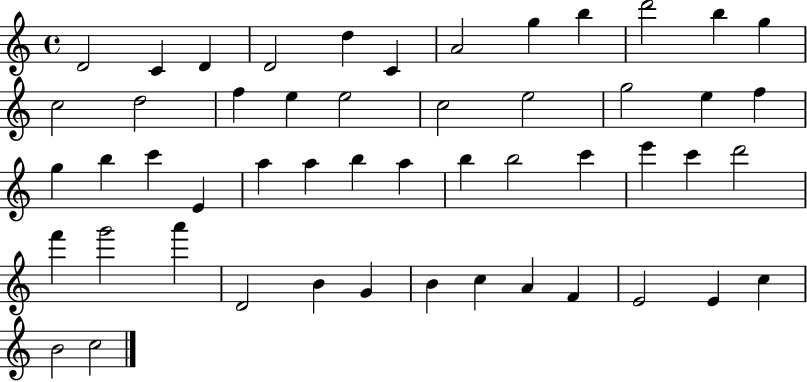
{
  \clef treble
  \time 4/4
  \defaultTimeSignature
  \key c \major
  d'2 c'4 d'4 | d'2 d''4 c'4 | a'2 g''4 b''4 | d'''2 b''4 g''4 | \break c''2 d''2 | f''4 e''4 e''2 | c''2 e''2 | g''2 e''4 f''4 | \break g''4 b''4 c'''4 e'4 | a''4 a''4 b''4 a''4 | b''4 b''2 c'''4 | e'''4 c'''4 d'''2 | \break f'''4 g'''2 a'''4 | d'2 b'4 g'4 | b'4 c''4 a'4 f'4 | e'2 e'4 c''4 | \break b'2 c''2 | \bar "|."
}